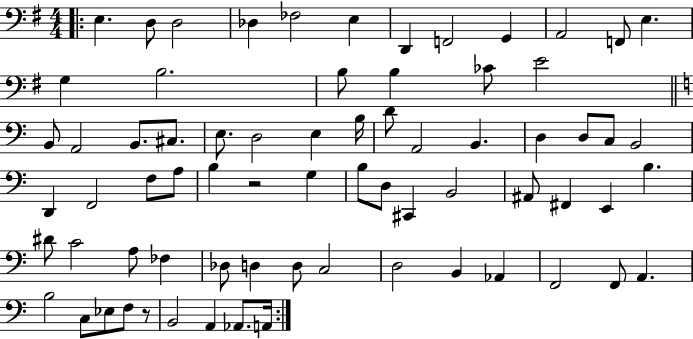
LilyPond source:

{
  \clef bass
  \numericTimeSignature
  \time 4/4
  \key g \major
  \repeat volta 2 { \bar ".|:" e4. d8 d2 | des4 fes2 e4 | d,4 f,2 g,4 | a,2 f,8 e4. | \break g4 b2. | b8 b4 ces'8 e'2 | \bar "||" \break \key a \minor b,8 a,2 b,8. cis8. | e8. d2 e4 b16 | d'8 a,2 b,4. | d4 d8 c8 b,2 | \break d,4 f,2 f8 a8 | b4 r2 g4 | b8 d8 cis,4 b,2 | ais,8 fis,4 e,4 b4. | \break dis'8 c'2 a8 fes4 | des8 d4 d8 c2 | d2 b,4 aes,4 | f,2 f,8 a,4. | \break b2 c8 ees8 f8 r8 | b,2 a,4 aes,8. a,16 | }
}